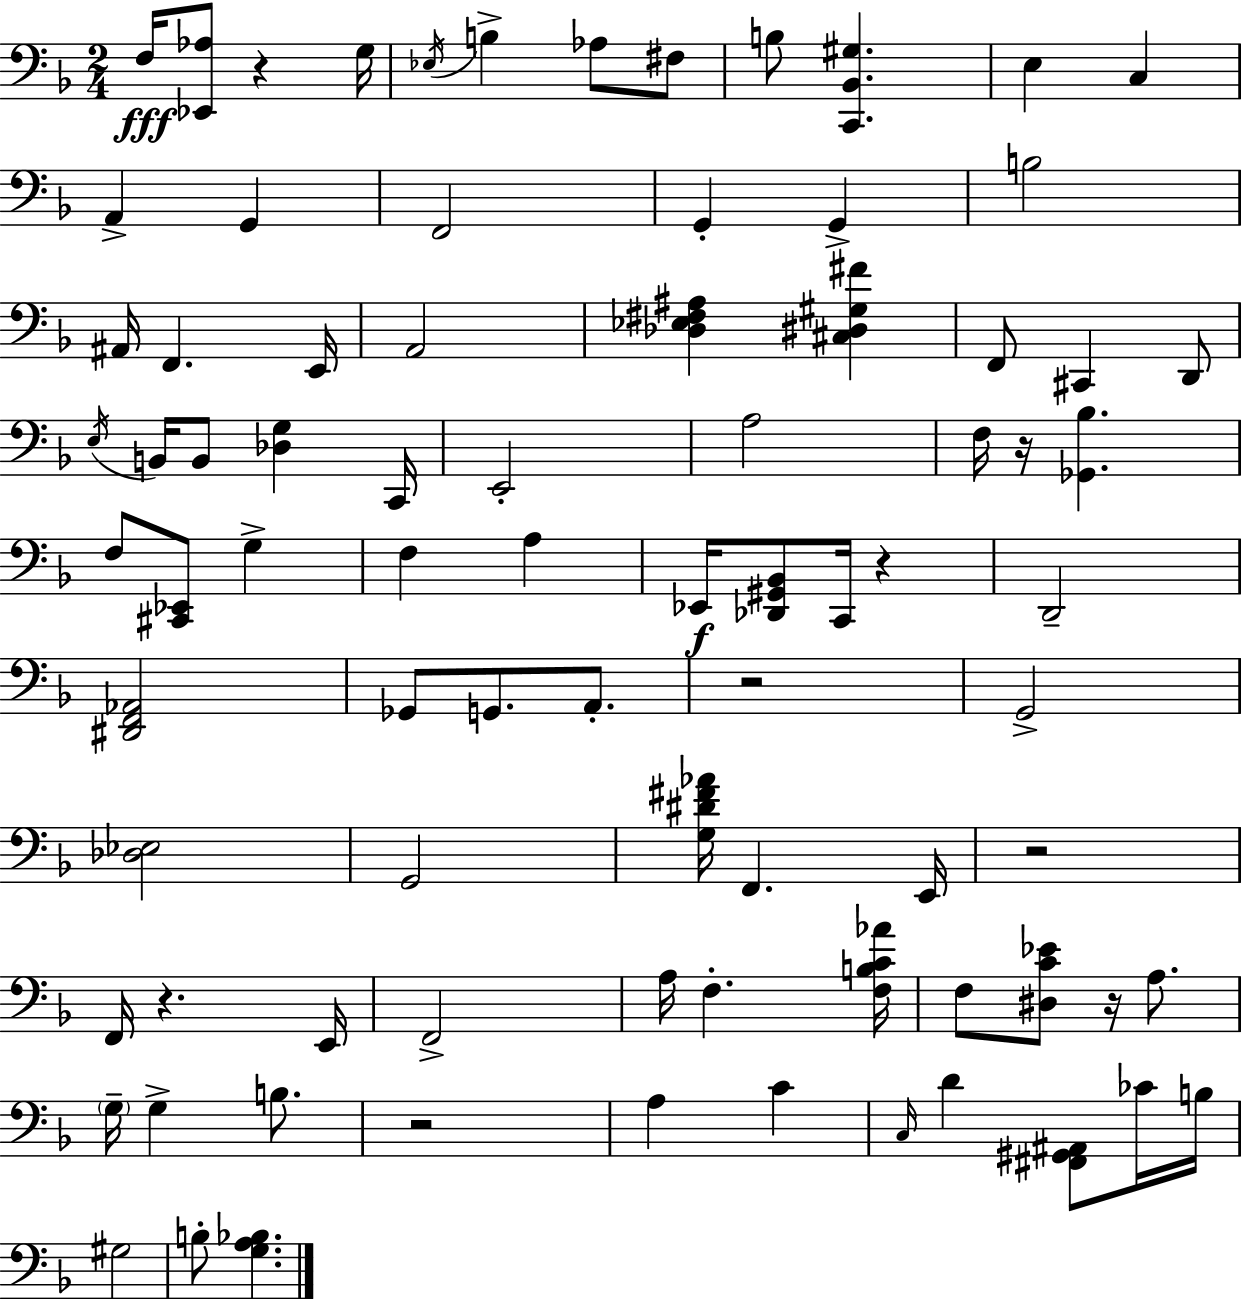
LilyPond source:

{
  \clef bass
  \numericTimeSignature
  \time 2/4
  \key f \major
  f16\fff <ees, aes>8 r4 g16 | \acciaccatura { ees16 } b4-> aes8 fis8 | b8 <c, bes, gis>4. | e4 c4 | \break a,4-> g,4 | f,2 | g,4-. g,4-> | b2 | \break ais,16 f,4. e,16 | a,2 | <des ees fis ais>4 <cis dis gis fis'>4 | f,8 cis,4 d,8 | \break \acciaccatura { e16 } b,16 b,8 <des g>4 c,16 | e,2-. | a2 | f16 r16 <ges, bes>4. | \break f8 <cis, ees,>8 g4-> | f4 a4 | ees,16\f <des, gis, bes,>8 c,16 r4 | d,2-- | \break <dis, f, aes,>2 | ges,8 g,8. a,8.-. | r2 | g,2-> | \break <des ees>2 | g,2 | <g dis' fis' aes'>16 f,4. e,16 | r2 | \break f,16 r4. e,16 | f,2-> | a16 f4.-. <f b c' aes'>16 | f8 <dis c' ees'>8 r16 a8. | \break \parenthesize g16-- g4-> b8. | r2 | a4 c'4 | \grace { c16 } d'4 <fis, gis, ais,>8 ces'16 b16 | \break gis2 | b8-. <g a bes>4. | \bar "|."
}